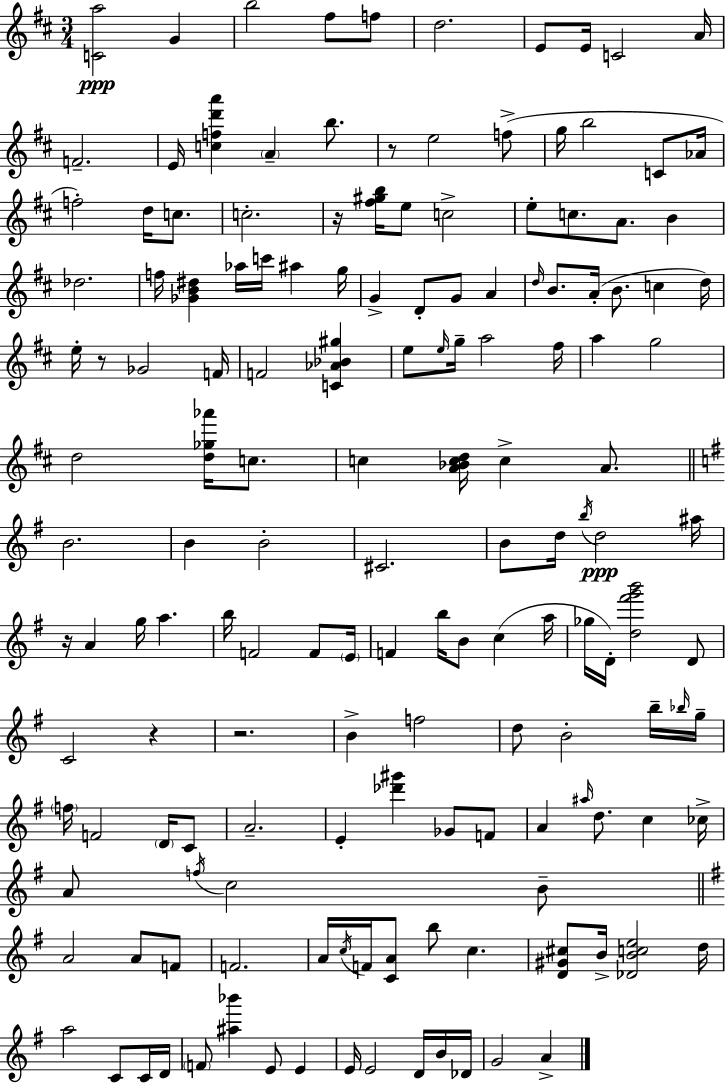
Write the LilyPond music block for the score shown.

{
  \clef treble
  \numericTimeSignature
  \time 3/4
  \key d \major
  <c' a''>2\ppp g'4 | b''2 fis''8 f''8 | d''2. | e'8 e'16 c'2 a'16 | \break f'2.-- | e'16 <c'' f'' d''' a'''>4 \parenthesize a'4-- b''8. | r8 e''2 f''8->( | g''16 b''2 c'8 aes'16 | \break f''2-.) d''16 c''8. | c''2.-. | r16 <fis'' gis'' b''>16 e''8 c''2-> | e''8-. c''8. a'8. b'4 | \break des''2. | f''16 <ges' b' dis''>4 aes''16 c'''16 ais''4 g''16 | g'4-> d'8-. g'8 a'4 | \grace { d''16 } b'8. a'16-.( b'8. c''4 d''16) | \break e''16-. r8 ges'2 f'16 | f'2 <c' aes' bes' gis''>4 | e''8 \grace { e''16 } g''16-- a''2 fis''16 | a''4 g''2 | \break d''2 <d'' ges'' aes'''>16 c''8. | c''4 <a' bes' c'' d''>16 c''4-> a'8. | \bar "||" \break \key g \major b'2. | b'4 b'2-. | cis'2. | b'8 d''16 \acciaccatura { b''16 }\ppp d''2 ais''16 | \break r16 a'4 g''16 a''4. | b''16 f'2 f'8 \parenthesize e'16 | f'4 b''16 b'8 c''4( a''16 | ges''16 d'16-.) <d'' fis''' g''' b'''>2 d'8 | \break c'2 r4 | r2. | b'4-> f''2 | d''8 b'2-. b''16-- \grace { bes''16 } g''16-- | \break \parenthesize f''16 f'2 \parenthesize d'16 c'8 | a'2.-- | e'4-. <des''' gis'''>4 ges'8 f'8 | a'4 \grace { ais''16 } d''8. c''4 ces''16-> | \break a'8 \acciaccatura { f''16 } c''2 b'8-- | \bar "||" \break \key e \minor a'2 a'8 f'8 | f'2. | a'16 \acciaccatura { c''16 } f'16 <c' a'>8 b''8 c''4. | <d' gis' cis''>8 b'16-> <des' b' c'' e''>2 d''16 | \break a''2 c'8 c'16 d'16 | \parenthesize f'8 <ais'' bes'''>4 e'8 e'4 | e'16 e'2 d'16 b'16 des'16 | g'2 a'4-> | \break \bar "|."
}